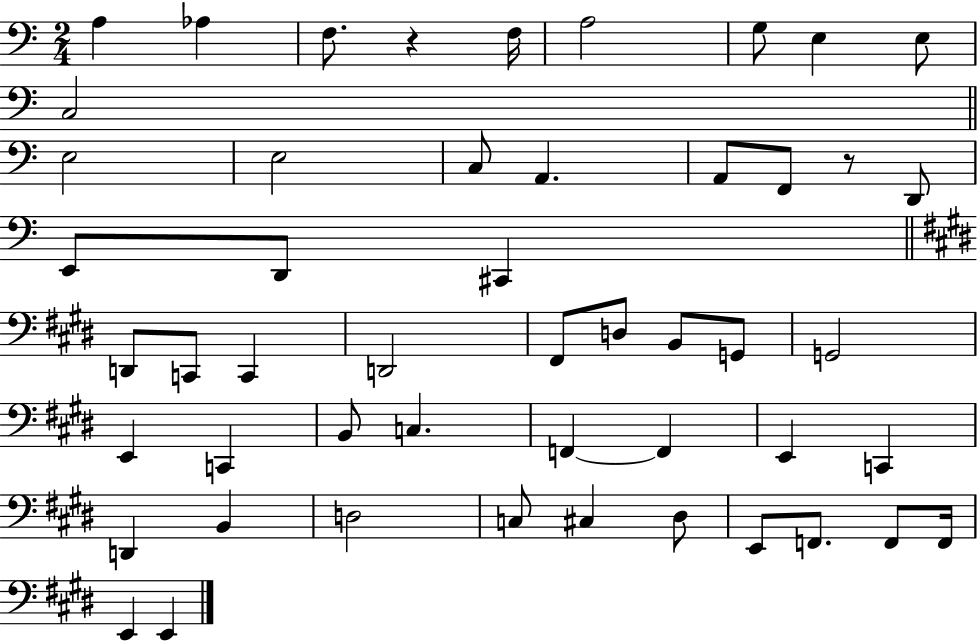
A3/q Ab3/q F3/e. R/q F3/s A3/h G3/e E3/q E3/e C3/h E3/h E3/h C3/e A2/q. A2/e F2/e R/e D2/e E2/e D2/e C#2/q D2/e C2/e C2/q D2/h F#2/e D3/e B2/e G2/e G2/h E2/q C2/q B2/e C3/q. F2/q F2/q E2/q C2/q D2/q B2/q D3/h C3/e C#3/q D#3/e E2/e F2/e. F2/e F2/s E2/q E2/q